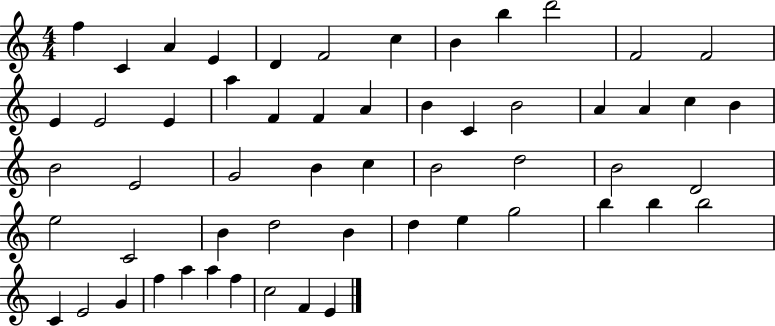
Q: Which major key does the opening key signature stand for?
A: C major